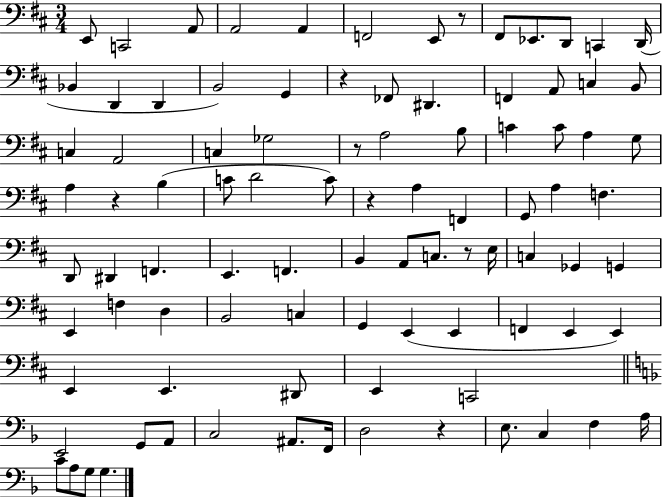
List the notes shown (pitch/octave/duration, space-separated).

E2/e C2/h A2/e A2/h A2/q F2/h E2/e R/e F#2/e Eb2/e. D2/e C2/q D2/s Bb2/q D2/q D2/q B2/h G2/q R/q Fb2/e D#2/q. F2/q A2/e C3/q B2/e C3/q A2/h C3/q Gb3/h R/e A3/h B3/e C4/q C4/e A3/q G3/e A3/q R/q B3/q C4/e D4/h C4/e R/q A3/q F2/q G2/e A3/q F3/q. D2/e D#2/q F2/q. E2/q. F2/q. B2/q A2/e C3/e. R/e E3/s C3/q Gb2/q G2/q E2/q F3/q D3/q B2/h C3/q G2/q E2/q E2/q F2/q E2/q E2/q E2/q E2/q. D#2/e E2/q C2/h E2/h G2/e A2/e C3/h A#2/e. F2/s D3/h R/q E3/e. C3/q F3/q A3/s C4/e A3/e G3/e G3/q.